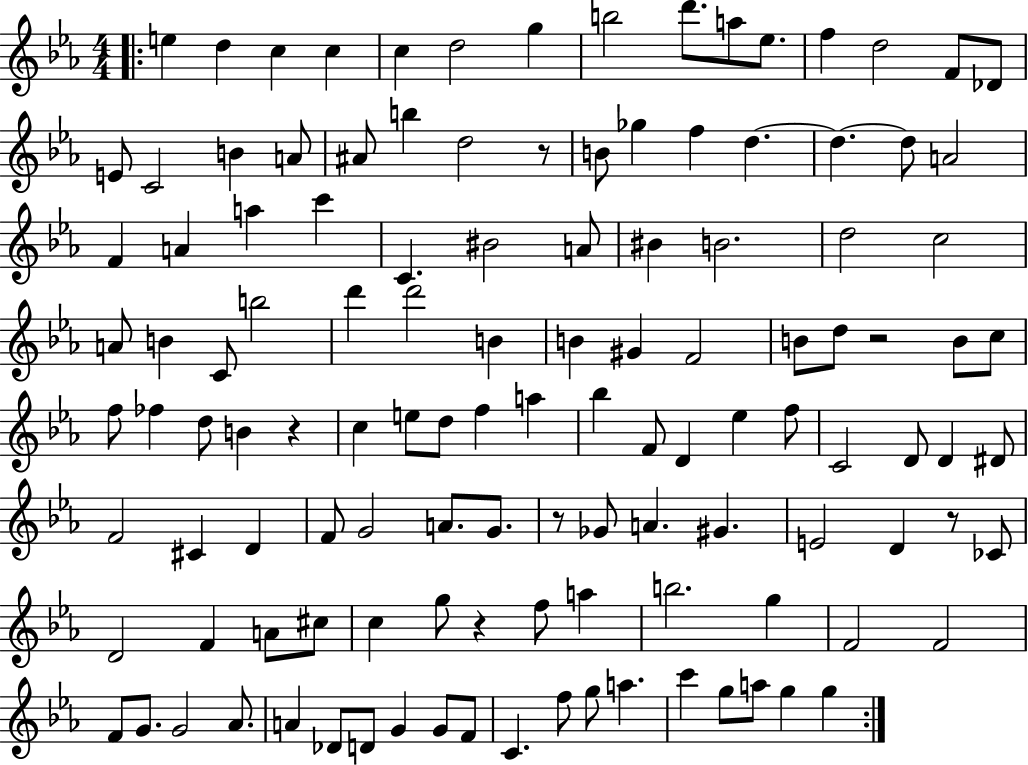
X:1
T:
M:4/4
L:1/8
K:Eb
|: =e2 d2 c2 c2 | c2 d4 g2 | =b4 d'3/2 =a e3/2 | f2 d4 F _D |
=E C4 =B2 =A | ^A =b2 d4 z | =B _g2 f2 d3- | d3- d =A4 |
F2 =A2 =a2 c'2 | C3 ^B4 =A | ^B2 =B6 | d4 c4 |
=A =B2 C =b4 | d'2 d'4 =B2 | =B2 ^G2 F4 | =B d z4 =B c |
f _f2 d =B2 z2 | c2 =e d f2 =a2 | b2 F D2 e2 f | C4 D D2 ^D |
F4 ^C2 D2 | F G4 =A3/2 G3/2 | z _G =A3 ^G3 | =E4 D2 z _C |
D4 F2 =A ^c | c2 g z2 f =a2 | =b6 g2 | F4 F4 |
F G3/2 G4 A3/2 | =A2 _D =D G2 G F | C3 f g =a3 | c'2 g =a g2 g2 :|